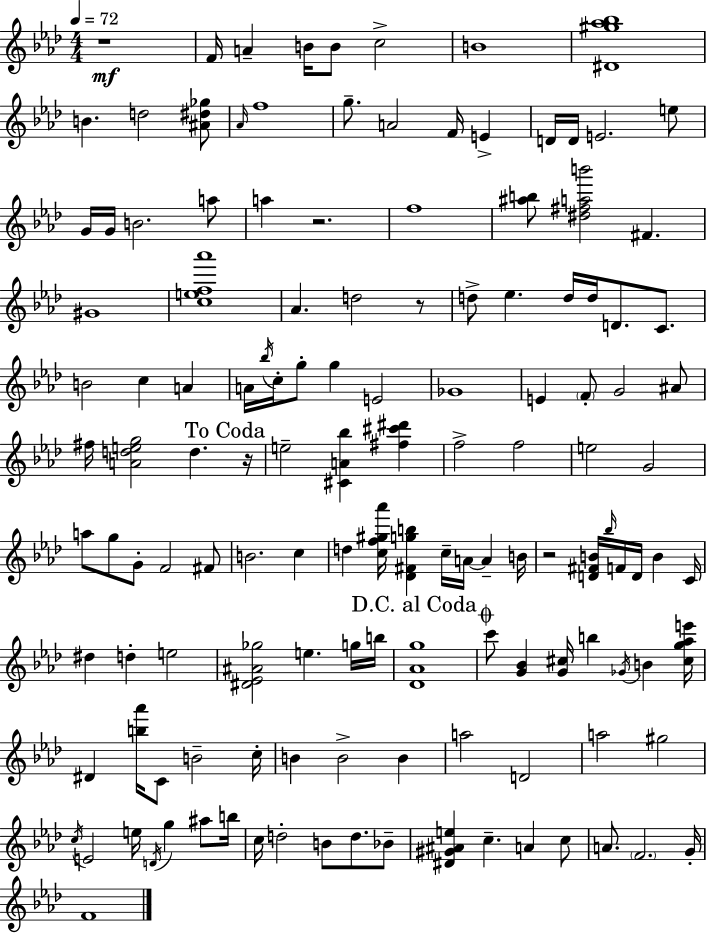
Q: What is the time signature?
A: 4/4